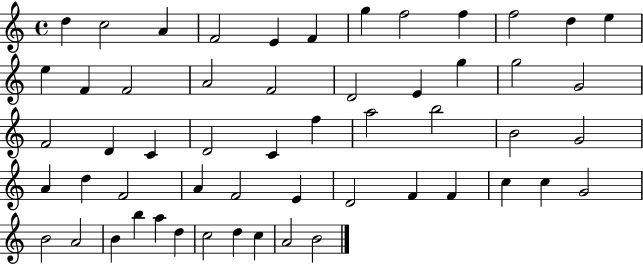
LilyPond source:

{
  \clef treble
  \time 4/4
  \defaultTimeSignature
  \key c \major
  d''4 c''2 a'4 | f'2 e'4 f'4 | g''4 f''2 f''4 | f''2 d''4 e''4 | \break e''4 f'4 f'2 | a'2 f'2 | d'2 e'4 g''4 | g''2 g'2 | \break f'2 d'4 c'4 | d'2 c'4 f''4 | a''2 b''2 | b'2 g'2 | \break a'4 d''4 f'2 | a'4 f'2 e'4 | d'2 f'4 f'4 | c''4 c''4 g'2 | \break b'2 a'2 | b'4 b''4 a''4 d''4 | c''2 d''4 c''4 | a'2 b'2 | \break \bar "|."
}